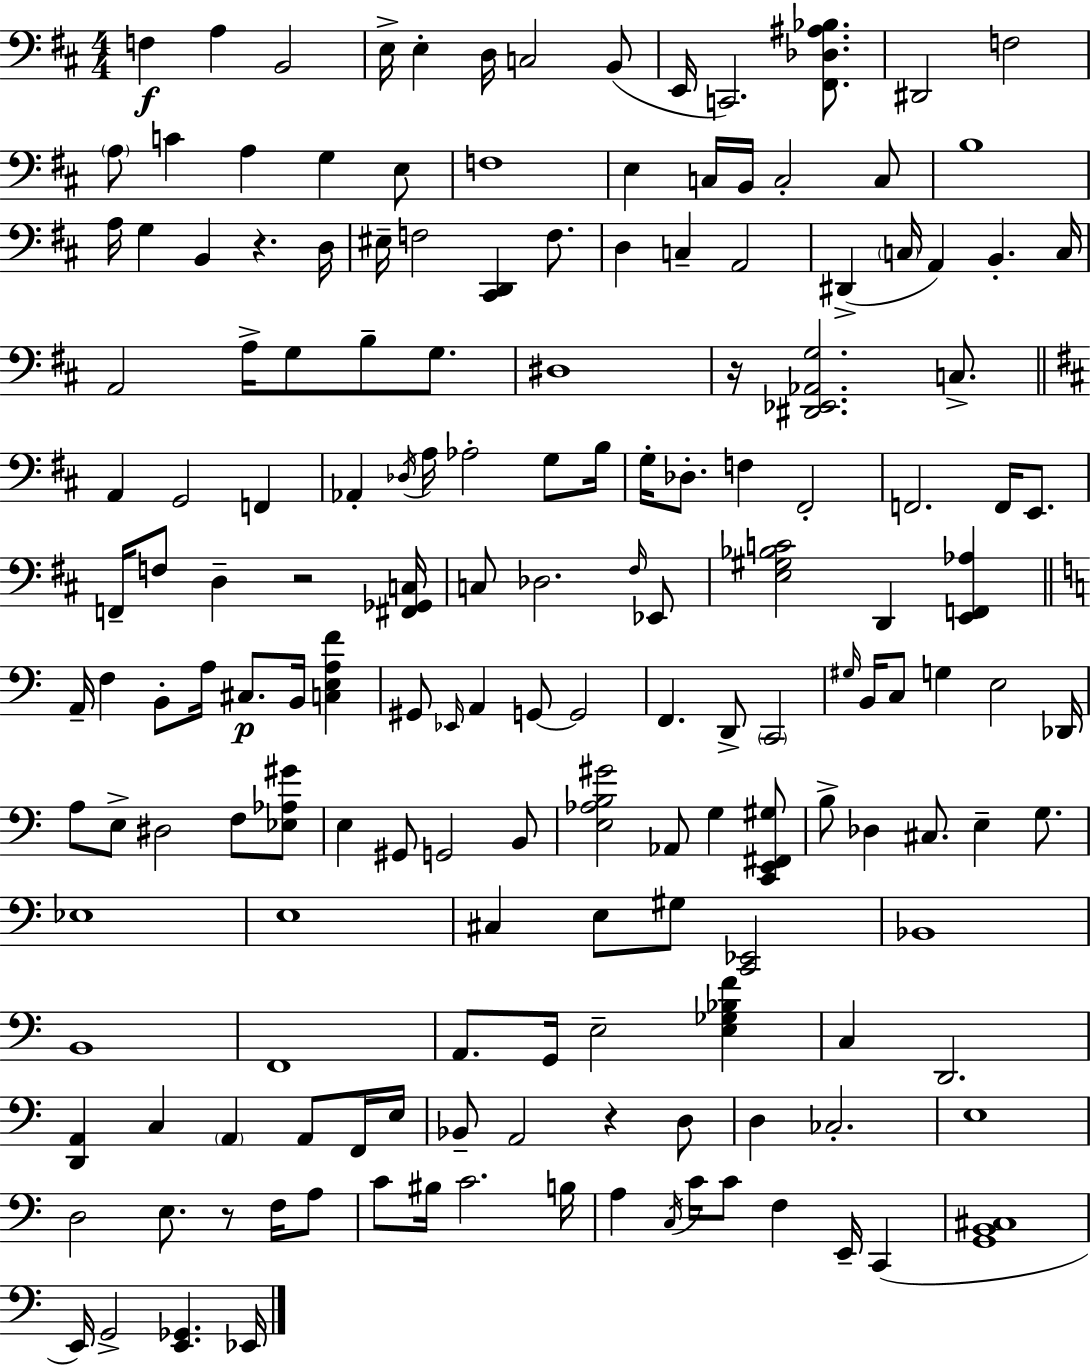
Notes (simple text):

F3/q A3/q B2/h E3/s E3/q D3/s C3/h B2/e E2/s C2/h. [F#2,Db3,A#3,Bb3]/e. D#2/h F3/h A3/e C4/q A3/q G3/q E3/e F3/w E3/q C3/s B2/s C3/h C3/e B3/w A3/s G3/q B2/q R/q. D3/s E#3/s F3/h [C#2,D2]/q F3/e. D3/q C3/q A2/h D#2/q C3/s A2/q B2/q. C3/s A2/h A3/s G3/e B3/e G3/e. D#3/w R/s [D#2,Eb2,Ab2,G3]/h. C3/e. A2/q G2/h F2/q Ab2/q {Db3/s} A3/s Ab3/h G3/e B3/s G3/s Db3/e. F3/q F#2/h F2/h. F2/s E2/e. F2/s F3/e D3/q R/h [F#2,Gb2,C3]/s C3/e Db3/h. {F#3/s} Eb2/e [E3,G#3,Bb3,C4]/h D2/q [E2,F2,Ab3]/q A2/s F3/q B2/e A3/s C#3/e. B2/s [C3,E3,A3,F4]/q G#2/e {Eb2/s} A2/q G2/e G2/h F2/q. D2/e C2/h {G#3/s} B2/s C3/e G3/q E3/h Db2/s A3/e E3/e D#3/h F3/e [Eb3,Ab3,G#4]/e E3/q G#2/e G2/h B2/e [E3,Ab3,B3,G#4]/h Ab2/e G3/q [C2,E2,F#2,G#3]/e B3/e Db3/q C#3/e. E3/q G3/e. Eb3/w E3/w C#3/q E3/e G#3/e [C2,Eb2]/h Bb2/w B2/w F2/w A2/e. G2/s E3/h [E3,Gb3,Bb3,F4]/q C3/q D2/h. [D2,A2]/q C3/q A2/q A2/e F2/s E3/s Bb2/e A2/h R/q D3/e D3/q Cb3/h. E3/w D3/h E3/e. R/e F3/s A3/e C4/e B#3/s C4/h. B3/s A3/q {C3/s} C4/s C4/e F3/q E2/s C2/q [G2,B2,C#3]/w E2/s G2/h [E2,Gb2]/q. Eb2/s